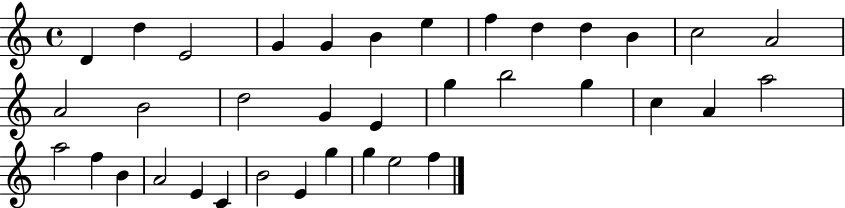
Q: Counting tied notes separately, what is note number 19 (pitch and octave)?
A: G5